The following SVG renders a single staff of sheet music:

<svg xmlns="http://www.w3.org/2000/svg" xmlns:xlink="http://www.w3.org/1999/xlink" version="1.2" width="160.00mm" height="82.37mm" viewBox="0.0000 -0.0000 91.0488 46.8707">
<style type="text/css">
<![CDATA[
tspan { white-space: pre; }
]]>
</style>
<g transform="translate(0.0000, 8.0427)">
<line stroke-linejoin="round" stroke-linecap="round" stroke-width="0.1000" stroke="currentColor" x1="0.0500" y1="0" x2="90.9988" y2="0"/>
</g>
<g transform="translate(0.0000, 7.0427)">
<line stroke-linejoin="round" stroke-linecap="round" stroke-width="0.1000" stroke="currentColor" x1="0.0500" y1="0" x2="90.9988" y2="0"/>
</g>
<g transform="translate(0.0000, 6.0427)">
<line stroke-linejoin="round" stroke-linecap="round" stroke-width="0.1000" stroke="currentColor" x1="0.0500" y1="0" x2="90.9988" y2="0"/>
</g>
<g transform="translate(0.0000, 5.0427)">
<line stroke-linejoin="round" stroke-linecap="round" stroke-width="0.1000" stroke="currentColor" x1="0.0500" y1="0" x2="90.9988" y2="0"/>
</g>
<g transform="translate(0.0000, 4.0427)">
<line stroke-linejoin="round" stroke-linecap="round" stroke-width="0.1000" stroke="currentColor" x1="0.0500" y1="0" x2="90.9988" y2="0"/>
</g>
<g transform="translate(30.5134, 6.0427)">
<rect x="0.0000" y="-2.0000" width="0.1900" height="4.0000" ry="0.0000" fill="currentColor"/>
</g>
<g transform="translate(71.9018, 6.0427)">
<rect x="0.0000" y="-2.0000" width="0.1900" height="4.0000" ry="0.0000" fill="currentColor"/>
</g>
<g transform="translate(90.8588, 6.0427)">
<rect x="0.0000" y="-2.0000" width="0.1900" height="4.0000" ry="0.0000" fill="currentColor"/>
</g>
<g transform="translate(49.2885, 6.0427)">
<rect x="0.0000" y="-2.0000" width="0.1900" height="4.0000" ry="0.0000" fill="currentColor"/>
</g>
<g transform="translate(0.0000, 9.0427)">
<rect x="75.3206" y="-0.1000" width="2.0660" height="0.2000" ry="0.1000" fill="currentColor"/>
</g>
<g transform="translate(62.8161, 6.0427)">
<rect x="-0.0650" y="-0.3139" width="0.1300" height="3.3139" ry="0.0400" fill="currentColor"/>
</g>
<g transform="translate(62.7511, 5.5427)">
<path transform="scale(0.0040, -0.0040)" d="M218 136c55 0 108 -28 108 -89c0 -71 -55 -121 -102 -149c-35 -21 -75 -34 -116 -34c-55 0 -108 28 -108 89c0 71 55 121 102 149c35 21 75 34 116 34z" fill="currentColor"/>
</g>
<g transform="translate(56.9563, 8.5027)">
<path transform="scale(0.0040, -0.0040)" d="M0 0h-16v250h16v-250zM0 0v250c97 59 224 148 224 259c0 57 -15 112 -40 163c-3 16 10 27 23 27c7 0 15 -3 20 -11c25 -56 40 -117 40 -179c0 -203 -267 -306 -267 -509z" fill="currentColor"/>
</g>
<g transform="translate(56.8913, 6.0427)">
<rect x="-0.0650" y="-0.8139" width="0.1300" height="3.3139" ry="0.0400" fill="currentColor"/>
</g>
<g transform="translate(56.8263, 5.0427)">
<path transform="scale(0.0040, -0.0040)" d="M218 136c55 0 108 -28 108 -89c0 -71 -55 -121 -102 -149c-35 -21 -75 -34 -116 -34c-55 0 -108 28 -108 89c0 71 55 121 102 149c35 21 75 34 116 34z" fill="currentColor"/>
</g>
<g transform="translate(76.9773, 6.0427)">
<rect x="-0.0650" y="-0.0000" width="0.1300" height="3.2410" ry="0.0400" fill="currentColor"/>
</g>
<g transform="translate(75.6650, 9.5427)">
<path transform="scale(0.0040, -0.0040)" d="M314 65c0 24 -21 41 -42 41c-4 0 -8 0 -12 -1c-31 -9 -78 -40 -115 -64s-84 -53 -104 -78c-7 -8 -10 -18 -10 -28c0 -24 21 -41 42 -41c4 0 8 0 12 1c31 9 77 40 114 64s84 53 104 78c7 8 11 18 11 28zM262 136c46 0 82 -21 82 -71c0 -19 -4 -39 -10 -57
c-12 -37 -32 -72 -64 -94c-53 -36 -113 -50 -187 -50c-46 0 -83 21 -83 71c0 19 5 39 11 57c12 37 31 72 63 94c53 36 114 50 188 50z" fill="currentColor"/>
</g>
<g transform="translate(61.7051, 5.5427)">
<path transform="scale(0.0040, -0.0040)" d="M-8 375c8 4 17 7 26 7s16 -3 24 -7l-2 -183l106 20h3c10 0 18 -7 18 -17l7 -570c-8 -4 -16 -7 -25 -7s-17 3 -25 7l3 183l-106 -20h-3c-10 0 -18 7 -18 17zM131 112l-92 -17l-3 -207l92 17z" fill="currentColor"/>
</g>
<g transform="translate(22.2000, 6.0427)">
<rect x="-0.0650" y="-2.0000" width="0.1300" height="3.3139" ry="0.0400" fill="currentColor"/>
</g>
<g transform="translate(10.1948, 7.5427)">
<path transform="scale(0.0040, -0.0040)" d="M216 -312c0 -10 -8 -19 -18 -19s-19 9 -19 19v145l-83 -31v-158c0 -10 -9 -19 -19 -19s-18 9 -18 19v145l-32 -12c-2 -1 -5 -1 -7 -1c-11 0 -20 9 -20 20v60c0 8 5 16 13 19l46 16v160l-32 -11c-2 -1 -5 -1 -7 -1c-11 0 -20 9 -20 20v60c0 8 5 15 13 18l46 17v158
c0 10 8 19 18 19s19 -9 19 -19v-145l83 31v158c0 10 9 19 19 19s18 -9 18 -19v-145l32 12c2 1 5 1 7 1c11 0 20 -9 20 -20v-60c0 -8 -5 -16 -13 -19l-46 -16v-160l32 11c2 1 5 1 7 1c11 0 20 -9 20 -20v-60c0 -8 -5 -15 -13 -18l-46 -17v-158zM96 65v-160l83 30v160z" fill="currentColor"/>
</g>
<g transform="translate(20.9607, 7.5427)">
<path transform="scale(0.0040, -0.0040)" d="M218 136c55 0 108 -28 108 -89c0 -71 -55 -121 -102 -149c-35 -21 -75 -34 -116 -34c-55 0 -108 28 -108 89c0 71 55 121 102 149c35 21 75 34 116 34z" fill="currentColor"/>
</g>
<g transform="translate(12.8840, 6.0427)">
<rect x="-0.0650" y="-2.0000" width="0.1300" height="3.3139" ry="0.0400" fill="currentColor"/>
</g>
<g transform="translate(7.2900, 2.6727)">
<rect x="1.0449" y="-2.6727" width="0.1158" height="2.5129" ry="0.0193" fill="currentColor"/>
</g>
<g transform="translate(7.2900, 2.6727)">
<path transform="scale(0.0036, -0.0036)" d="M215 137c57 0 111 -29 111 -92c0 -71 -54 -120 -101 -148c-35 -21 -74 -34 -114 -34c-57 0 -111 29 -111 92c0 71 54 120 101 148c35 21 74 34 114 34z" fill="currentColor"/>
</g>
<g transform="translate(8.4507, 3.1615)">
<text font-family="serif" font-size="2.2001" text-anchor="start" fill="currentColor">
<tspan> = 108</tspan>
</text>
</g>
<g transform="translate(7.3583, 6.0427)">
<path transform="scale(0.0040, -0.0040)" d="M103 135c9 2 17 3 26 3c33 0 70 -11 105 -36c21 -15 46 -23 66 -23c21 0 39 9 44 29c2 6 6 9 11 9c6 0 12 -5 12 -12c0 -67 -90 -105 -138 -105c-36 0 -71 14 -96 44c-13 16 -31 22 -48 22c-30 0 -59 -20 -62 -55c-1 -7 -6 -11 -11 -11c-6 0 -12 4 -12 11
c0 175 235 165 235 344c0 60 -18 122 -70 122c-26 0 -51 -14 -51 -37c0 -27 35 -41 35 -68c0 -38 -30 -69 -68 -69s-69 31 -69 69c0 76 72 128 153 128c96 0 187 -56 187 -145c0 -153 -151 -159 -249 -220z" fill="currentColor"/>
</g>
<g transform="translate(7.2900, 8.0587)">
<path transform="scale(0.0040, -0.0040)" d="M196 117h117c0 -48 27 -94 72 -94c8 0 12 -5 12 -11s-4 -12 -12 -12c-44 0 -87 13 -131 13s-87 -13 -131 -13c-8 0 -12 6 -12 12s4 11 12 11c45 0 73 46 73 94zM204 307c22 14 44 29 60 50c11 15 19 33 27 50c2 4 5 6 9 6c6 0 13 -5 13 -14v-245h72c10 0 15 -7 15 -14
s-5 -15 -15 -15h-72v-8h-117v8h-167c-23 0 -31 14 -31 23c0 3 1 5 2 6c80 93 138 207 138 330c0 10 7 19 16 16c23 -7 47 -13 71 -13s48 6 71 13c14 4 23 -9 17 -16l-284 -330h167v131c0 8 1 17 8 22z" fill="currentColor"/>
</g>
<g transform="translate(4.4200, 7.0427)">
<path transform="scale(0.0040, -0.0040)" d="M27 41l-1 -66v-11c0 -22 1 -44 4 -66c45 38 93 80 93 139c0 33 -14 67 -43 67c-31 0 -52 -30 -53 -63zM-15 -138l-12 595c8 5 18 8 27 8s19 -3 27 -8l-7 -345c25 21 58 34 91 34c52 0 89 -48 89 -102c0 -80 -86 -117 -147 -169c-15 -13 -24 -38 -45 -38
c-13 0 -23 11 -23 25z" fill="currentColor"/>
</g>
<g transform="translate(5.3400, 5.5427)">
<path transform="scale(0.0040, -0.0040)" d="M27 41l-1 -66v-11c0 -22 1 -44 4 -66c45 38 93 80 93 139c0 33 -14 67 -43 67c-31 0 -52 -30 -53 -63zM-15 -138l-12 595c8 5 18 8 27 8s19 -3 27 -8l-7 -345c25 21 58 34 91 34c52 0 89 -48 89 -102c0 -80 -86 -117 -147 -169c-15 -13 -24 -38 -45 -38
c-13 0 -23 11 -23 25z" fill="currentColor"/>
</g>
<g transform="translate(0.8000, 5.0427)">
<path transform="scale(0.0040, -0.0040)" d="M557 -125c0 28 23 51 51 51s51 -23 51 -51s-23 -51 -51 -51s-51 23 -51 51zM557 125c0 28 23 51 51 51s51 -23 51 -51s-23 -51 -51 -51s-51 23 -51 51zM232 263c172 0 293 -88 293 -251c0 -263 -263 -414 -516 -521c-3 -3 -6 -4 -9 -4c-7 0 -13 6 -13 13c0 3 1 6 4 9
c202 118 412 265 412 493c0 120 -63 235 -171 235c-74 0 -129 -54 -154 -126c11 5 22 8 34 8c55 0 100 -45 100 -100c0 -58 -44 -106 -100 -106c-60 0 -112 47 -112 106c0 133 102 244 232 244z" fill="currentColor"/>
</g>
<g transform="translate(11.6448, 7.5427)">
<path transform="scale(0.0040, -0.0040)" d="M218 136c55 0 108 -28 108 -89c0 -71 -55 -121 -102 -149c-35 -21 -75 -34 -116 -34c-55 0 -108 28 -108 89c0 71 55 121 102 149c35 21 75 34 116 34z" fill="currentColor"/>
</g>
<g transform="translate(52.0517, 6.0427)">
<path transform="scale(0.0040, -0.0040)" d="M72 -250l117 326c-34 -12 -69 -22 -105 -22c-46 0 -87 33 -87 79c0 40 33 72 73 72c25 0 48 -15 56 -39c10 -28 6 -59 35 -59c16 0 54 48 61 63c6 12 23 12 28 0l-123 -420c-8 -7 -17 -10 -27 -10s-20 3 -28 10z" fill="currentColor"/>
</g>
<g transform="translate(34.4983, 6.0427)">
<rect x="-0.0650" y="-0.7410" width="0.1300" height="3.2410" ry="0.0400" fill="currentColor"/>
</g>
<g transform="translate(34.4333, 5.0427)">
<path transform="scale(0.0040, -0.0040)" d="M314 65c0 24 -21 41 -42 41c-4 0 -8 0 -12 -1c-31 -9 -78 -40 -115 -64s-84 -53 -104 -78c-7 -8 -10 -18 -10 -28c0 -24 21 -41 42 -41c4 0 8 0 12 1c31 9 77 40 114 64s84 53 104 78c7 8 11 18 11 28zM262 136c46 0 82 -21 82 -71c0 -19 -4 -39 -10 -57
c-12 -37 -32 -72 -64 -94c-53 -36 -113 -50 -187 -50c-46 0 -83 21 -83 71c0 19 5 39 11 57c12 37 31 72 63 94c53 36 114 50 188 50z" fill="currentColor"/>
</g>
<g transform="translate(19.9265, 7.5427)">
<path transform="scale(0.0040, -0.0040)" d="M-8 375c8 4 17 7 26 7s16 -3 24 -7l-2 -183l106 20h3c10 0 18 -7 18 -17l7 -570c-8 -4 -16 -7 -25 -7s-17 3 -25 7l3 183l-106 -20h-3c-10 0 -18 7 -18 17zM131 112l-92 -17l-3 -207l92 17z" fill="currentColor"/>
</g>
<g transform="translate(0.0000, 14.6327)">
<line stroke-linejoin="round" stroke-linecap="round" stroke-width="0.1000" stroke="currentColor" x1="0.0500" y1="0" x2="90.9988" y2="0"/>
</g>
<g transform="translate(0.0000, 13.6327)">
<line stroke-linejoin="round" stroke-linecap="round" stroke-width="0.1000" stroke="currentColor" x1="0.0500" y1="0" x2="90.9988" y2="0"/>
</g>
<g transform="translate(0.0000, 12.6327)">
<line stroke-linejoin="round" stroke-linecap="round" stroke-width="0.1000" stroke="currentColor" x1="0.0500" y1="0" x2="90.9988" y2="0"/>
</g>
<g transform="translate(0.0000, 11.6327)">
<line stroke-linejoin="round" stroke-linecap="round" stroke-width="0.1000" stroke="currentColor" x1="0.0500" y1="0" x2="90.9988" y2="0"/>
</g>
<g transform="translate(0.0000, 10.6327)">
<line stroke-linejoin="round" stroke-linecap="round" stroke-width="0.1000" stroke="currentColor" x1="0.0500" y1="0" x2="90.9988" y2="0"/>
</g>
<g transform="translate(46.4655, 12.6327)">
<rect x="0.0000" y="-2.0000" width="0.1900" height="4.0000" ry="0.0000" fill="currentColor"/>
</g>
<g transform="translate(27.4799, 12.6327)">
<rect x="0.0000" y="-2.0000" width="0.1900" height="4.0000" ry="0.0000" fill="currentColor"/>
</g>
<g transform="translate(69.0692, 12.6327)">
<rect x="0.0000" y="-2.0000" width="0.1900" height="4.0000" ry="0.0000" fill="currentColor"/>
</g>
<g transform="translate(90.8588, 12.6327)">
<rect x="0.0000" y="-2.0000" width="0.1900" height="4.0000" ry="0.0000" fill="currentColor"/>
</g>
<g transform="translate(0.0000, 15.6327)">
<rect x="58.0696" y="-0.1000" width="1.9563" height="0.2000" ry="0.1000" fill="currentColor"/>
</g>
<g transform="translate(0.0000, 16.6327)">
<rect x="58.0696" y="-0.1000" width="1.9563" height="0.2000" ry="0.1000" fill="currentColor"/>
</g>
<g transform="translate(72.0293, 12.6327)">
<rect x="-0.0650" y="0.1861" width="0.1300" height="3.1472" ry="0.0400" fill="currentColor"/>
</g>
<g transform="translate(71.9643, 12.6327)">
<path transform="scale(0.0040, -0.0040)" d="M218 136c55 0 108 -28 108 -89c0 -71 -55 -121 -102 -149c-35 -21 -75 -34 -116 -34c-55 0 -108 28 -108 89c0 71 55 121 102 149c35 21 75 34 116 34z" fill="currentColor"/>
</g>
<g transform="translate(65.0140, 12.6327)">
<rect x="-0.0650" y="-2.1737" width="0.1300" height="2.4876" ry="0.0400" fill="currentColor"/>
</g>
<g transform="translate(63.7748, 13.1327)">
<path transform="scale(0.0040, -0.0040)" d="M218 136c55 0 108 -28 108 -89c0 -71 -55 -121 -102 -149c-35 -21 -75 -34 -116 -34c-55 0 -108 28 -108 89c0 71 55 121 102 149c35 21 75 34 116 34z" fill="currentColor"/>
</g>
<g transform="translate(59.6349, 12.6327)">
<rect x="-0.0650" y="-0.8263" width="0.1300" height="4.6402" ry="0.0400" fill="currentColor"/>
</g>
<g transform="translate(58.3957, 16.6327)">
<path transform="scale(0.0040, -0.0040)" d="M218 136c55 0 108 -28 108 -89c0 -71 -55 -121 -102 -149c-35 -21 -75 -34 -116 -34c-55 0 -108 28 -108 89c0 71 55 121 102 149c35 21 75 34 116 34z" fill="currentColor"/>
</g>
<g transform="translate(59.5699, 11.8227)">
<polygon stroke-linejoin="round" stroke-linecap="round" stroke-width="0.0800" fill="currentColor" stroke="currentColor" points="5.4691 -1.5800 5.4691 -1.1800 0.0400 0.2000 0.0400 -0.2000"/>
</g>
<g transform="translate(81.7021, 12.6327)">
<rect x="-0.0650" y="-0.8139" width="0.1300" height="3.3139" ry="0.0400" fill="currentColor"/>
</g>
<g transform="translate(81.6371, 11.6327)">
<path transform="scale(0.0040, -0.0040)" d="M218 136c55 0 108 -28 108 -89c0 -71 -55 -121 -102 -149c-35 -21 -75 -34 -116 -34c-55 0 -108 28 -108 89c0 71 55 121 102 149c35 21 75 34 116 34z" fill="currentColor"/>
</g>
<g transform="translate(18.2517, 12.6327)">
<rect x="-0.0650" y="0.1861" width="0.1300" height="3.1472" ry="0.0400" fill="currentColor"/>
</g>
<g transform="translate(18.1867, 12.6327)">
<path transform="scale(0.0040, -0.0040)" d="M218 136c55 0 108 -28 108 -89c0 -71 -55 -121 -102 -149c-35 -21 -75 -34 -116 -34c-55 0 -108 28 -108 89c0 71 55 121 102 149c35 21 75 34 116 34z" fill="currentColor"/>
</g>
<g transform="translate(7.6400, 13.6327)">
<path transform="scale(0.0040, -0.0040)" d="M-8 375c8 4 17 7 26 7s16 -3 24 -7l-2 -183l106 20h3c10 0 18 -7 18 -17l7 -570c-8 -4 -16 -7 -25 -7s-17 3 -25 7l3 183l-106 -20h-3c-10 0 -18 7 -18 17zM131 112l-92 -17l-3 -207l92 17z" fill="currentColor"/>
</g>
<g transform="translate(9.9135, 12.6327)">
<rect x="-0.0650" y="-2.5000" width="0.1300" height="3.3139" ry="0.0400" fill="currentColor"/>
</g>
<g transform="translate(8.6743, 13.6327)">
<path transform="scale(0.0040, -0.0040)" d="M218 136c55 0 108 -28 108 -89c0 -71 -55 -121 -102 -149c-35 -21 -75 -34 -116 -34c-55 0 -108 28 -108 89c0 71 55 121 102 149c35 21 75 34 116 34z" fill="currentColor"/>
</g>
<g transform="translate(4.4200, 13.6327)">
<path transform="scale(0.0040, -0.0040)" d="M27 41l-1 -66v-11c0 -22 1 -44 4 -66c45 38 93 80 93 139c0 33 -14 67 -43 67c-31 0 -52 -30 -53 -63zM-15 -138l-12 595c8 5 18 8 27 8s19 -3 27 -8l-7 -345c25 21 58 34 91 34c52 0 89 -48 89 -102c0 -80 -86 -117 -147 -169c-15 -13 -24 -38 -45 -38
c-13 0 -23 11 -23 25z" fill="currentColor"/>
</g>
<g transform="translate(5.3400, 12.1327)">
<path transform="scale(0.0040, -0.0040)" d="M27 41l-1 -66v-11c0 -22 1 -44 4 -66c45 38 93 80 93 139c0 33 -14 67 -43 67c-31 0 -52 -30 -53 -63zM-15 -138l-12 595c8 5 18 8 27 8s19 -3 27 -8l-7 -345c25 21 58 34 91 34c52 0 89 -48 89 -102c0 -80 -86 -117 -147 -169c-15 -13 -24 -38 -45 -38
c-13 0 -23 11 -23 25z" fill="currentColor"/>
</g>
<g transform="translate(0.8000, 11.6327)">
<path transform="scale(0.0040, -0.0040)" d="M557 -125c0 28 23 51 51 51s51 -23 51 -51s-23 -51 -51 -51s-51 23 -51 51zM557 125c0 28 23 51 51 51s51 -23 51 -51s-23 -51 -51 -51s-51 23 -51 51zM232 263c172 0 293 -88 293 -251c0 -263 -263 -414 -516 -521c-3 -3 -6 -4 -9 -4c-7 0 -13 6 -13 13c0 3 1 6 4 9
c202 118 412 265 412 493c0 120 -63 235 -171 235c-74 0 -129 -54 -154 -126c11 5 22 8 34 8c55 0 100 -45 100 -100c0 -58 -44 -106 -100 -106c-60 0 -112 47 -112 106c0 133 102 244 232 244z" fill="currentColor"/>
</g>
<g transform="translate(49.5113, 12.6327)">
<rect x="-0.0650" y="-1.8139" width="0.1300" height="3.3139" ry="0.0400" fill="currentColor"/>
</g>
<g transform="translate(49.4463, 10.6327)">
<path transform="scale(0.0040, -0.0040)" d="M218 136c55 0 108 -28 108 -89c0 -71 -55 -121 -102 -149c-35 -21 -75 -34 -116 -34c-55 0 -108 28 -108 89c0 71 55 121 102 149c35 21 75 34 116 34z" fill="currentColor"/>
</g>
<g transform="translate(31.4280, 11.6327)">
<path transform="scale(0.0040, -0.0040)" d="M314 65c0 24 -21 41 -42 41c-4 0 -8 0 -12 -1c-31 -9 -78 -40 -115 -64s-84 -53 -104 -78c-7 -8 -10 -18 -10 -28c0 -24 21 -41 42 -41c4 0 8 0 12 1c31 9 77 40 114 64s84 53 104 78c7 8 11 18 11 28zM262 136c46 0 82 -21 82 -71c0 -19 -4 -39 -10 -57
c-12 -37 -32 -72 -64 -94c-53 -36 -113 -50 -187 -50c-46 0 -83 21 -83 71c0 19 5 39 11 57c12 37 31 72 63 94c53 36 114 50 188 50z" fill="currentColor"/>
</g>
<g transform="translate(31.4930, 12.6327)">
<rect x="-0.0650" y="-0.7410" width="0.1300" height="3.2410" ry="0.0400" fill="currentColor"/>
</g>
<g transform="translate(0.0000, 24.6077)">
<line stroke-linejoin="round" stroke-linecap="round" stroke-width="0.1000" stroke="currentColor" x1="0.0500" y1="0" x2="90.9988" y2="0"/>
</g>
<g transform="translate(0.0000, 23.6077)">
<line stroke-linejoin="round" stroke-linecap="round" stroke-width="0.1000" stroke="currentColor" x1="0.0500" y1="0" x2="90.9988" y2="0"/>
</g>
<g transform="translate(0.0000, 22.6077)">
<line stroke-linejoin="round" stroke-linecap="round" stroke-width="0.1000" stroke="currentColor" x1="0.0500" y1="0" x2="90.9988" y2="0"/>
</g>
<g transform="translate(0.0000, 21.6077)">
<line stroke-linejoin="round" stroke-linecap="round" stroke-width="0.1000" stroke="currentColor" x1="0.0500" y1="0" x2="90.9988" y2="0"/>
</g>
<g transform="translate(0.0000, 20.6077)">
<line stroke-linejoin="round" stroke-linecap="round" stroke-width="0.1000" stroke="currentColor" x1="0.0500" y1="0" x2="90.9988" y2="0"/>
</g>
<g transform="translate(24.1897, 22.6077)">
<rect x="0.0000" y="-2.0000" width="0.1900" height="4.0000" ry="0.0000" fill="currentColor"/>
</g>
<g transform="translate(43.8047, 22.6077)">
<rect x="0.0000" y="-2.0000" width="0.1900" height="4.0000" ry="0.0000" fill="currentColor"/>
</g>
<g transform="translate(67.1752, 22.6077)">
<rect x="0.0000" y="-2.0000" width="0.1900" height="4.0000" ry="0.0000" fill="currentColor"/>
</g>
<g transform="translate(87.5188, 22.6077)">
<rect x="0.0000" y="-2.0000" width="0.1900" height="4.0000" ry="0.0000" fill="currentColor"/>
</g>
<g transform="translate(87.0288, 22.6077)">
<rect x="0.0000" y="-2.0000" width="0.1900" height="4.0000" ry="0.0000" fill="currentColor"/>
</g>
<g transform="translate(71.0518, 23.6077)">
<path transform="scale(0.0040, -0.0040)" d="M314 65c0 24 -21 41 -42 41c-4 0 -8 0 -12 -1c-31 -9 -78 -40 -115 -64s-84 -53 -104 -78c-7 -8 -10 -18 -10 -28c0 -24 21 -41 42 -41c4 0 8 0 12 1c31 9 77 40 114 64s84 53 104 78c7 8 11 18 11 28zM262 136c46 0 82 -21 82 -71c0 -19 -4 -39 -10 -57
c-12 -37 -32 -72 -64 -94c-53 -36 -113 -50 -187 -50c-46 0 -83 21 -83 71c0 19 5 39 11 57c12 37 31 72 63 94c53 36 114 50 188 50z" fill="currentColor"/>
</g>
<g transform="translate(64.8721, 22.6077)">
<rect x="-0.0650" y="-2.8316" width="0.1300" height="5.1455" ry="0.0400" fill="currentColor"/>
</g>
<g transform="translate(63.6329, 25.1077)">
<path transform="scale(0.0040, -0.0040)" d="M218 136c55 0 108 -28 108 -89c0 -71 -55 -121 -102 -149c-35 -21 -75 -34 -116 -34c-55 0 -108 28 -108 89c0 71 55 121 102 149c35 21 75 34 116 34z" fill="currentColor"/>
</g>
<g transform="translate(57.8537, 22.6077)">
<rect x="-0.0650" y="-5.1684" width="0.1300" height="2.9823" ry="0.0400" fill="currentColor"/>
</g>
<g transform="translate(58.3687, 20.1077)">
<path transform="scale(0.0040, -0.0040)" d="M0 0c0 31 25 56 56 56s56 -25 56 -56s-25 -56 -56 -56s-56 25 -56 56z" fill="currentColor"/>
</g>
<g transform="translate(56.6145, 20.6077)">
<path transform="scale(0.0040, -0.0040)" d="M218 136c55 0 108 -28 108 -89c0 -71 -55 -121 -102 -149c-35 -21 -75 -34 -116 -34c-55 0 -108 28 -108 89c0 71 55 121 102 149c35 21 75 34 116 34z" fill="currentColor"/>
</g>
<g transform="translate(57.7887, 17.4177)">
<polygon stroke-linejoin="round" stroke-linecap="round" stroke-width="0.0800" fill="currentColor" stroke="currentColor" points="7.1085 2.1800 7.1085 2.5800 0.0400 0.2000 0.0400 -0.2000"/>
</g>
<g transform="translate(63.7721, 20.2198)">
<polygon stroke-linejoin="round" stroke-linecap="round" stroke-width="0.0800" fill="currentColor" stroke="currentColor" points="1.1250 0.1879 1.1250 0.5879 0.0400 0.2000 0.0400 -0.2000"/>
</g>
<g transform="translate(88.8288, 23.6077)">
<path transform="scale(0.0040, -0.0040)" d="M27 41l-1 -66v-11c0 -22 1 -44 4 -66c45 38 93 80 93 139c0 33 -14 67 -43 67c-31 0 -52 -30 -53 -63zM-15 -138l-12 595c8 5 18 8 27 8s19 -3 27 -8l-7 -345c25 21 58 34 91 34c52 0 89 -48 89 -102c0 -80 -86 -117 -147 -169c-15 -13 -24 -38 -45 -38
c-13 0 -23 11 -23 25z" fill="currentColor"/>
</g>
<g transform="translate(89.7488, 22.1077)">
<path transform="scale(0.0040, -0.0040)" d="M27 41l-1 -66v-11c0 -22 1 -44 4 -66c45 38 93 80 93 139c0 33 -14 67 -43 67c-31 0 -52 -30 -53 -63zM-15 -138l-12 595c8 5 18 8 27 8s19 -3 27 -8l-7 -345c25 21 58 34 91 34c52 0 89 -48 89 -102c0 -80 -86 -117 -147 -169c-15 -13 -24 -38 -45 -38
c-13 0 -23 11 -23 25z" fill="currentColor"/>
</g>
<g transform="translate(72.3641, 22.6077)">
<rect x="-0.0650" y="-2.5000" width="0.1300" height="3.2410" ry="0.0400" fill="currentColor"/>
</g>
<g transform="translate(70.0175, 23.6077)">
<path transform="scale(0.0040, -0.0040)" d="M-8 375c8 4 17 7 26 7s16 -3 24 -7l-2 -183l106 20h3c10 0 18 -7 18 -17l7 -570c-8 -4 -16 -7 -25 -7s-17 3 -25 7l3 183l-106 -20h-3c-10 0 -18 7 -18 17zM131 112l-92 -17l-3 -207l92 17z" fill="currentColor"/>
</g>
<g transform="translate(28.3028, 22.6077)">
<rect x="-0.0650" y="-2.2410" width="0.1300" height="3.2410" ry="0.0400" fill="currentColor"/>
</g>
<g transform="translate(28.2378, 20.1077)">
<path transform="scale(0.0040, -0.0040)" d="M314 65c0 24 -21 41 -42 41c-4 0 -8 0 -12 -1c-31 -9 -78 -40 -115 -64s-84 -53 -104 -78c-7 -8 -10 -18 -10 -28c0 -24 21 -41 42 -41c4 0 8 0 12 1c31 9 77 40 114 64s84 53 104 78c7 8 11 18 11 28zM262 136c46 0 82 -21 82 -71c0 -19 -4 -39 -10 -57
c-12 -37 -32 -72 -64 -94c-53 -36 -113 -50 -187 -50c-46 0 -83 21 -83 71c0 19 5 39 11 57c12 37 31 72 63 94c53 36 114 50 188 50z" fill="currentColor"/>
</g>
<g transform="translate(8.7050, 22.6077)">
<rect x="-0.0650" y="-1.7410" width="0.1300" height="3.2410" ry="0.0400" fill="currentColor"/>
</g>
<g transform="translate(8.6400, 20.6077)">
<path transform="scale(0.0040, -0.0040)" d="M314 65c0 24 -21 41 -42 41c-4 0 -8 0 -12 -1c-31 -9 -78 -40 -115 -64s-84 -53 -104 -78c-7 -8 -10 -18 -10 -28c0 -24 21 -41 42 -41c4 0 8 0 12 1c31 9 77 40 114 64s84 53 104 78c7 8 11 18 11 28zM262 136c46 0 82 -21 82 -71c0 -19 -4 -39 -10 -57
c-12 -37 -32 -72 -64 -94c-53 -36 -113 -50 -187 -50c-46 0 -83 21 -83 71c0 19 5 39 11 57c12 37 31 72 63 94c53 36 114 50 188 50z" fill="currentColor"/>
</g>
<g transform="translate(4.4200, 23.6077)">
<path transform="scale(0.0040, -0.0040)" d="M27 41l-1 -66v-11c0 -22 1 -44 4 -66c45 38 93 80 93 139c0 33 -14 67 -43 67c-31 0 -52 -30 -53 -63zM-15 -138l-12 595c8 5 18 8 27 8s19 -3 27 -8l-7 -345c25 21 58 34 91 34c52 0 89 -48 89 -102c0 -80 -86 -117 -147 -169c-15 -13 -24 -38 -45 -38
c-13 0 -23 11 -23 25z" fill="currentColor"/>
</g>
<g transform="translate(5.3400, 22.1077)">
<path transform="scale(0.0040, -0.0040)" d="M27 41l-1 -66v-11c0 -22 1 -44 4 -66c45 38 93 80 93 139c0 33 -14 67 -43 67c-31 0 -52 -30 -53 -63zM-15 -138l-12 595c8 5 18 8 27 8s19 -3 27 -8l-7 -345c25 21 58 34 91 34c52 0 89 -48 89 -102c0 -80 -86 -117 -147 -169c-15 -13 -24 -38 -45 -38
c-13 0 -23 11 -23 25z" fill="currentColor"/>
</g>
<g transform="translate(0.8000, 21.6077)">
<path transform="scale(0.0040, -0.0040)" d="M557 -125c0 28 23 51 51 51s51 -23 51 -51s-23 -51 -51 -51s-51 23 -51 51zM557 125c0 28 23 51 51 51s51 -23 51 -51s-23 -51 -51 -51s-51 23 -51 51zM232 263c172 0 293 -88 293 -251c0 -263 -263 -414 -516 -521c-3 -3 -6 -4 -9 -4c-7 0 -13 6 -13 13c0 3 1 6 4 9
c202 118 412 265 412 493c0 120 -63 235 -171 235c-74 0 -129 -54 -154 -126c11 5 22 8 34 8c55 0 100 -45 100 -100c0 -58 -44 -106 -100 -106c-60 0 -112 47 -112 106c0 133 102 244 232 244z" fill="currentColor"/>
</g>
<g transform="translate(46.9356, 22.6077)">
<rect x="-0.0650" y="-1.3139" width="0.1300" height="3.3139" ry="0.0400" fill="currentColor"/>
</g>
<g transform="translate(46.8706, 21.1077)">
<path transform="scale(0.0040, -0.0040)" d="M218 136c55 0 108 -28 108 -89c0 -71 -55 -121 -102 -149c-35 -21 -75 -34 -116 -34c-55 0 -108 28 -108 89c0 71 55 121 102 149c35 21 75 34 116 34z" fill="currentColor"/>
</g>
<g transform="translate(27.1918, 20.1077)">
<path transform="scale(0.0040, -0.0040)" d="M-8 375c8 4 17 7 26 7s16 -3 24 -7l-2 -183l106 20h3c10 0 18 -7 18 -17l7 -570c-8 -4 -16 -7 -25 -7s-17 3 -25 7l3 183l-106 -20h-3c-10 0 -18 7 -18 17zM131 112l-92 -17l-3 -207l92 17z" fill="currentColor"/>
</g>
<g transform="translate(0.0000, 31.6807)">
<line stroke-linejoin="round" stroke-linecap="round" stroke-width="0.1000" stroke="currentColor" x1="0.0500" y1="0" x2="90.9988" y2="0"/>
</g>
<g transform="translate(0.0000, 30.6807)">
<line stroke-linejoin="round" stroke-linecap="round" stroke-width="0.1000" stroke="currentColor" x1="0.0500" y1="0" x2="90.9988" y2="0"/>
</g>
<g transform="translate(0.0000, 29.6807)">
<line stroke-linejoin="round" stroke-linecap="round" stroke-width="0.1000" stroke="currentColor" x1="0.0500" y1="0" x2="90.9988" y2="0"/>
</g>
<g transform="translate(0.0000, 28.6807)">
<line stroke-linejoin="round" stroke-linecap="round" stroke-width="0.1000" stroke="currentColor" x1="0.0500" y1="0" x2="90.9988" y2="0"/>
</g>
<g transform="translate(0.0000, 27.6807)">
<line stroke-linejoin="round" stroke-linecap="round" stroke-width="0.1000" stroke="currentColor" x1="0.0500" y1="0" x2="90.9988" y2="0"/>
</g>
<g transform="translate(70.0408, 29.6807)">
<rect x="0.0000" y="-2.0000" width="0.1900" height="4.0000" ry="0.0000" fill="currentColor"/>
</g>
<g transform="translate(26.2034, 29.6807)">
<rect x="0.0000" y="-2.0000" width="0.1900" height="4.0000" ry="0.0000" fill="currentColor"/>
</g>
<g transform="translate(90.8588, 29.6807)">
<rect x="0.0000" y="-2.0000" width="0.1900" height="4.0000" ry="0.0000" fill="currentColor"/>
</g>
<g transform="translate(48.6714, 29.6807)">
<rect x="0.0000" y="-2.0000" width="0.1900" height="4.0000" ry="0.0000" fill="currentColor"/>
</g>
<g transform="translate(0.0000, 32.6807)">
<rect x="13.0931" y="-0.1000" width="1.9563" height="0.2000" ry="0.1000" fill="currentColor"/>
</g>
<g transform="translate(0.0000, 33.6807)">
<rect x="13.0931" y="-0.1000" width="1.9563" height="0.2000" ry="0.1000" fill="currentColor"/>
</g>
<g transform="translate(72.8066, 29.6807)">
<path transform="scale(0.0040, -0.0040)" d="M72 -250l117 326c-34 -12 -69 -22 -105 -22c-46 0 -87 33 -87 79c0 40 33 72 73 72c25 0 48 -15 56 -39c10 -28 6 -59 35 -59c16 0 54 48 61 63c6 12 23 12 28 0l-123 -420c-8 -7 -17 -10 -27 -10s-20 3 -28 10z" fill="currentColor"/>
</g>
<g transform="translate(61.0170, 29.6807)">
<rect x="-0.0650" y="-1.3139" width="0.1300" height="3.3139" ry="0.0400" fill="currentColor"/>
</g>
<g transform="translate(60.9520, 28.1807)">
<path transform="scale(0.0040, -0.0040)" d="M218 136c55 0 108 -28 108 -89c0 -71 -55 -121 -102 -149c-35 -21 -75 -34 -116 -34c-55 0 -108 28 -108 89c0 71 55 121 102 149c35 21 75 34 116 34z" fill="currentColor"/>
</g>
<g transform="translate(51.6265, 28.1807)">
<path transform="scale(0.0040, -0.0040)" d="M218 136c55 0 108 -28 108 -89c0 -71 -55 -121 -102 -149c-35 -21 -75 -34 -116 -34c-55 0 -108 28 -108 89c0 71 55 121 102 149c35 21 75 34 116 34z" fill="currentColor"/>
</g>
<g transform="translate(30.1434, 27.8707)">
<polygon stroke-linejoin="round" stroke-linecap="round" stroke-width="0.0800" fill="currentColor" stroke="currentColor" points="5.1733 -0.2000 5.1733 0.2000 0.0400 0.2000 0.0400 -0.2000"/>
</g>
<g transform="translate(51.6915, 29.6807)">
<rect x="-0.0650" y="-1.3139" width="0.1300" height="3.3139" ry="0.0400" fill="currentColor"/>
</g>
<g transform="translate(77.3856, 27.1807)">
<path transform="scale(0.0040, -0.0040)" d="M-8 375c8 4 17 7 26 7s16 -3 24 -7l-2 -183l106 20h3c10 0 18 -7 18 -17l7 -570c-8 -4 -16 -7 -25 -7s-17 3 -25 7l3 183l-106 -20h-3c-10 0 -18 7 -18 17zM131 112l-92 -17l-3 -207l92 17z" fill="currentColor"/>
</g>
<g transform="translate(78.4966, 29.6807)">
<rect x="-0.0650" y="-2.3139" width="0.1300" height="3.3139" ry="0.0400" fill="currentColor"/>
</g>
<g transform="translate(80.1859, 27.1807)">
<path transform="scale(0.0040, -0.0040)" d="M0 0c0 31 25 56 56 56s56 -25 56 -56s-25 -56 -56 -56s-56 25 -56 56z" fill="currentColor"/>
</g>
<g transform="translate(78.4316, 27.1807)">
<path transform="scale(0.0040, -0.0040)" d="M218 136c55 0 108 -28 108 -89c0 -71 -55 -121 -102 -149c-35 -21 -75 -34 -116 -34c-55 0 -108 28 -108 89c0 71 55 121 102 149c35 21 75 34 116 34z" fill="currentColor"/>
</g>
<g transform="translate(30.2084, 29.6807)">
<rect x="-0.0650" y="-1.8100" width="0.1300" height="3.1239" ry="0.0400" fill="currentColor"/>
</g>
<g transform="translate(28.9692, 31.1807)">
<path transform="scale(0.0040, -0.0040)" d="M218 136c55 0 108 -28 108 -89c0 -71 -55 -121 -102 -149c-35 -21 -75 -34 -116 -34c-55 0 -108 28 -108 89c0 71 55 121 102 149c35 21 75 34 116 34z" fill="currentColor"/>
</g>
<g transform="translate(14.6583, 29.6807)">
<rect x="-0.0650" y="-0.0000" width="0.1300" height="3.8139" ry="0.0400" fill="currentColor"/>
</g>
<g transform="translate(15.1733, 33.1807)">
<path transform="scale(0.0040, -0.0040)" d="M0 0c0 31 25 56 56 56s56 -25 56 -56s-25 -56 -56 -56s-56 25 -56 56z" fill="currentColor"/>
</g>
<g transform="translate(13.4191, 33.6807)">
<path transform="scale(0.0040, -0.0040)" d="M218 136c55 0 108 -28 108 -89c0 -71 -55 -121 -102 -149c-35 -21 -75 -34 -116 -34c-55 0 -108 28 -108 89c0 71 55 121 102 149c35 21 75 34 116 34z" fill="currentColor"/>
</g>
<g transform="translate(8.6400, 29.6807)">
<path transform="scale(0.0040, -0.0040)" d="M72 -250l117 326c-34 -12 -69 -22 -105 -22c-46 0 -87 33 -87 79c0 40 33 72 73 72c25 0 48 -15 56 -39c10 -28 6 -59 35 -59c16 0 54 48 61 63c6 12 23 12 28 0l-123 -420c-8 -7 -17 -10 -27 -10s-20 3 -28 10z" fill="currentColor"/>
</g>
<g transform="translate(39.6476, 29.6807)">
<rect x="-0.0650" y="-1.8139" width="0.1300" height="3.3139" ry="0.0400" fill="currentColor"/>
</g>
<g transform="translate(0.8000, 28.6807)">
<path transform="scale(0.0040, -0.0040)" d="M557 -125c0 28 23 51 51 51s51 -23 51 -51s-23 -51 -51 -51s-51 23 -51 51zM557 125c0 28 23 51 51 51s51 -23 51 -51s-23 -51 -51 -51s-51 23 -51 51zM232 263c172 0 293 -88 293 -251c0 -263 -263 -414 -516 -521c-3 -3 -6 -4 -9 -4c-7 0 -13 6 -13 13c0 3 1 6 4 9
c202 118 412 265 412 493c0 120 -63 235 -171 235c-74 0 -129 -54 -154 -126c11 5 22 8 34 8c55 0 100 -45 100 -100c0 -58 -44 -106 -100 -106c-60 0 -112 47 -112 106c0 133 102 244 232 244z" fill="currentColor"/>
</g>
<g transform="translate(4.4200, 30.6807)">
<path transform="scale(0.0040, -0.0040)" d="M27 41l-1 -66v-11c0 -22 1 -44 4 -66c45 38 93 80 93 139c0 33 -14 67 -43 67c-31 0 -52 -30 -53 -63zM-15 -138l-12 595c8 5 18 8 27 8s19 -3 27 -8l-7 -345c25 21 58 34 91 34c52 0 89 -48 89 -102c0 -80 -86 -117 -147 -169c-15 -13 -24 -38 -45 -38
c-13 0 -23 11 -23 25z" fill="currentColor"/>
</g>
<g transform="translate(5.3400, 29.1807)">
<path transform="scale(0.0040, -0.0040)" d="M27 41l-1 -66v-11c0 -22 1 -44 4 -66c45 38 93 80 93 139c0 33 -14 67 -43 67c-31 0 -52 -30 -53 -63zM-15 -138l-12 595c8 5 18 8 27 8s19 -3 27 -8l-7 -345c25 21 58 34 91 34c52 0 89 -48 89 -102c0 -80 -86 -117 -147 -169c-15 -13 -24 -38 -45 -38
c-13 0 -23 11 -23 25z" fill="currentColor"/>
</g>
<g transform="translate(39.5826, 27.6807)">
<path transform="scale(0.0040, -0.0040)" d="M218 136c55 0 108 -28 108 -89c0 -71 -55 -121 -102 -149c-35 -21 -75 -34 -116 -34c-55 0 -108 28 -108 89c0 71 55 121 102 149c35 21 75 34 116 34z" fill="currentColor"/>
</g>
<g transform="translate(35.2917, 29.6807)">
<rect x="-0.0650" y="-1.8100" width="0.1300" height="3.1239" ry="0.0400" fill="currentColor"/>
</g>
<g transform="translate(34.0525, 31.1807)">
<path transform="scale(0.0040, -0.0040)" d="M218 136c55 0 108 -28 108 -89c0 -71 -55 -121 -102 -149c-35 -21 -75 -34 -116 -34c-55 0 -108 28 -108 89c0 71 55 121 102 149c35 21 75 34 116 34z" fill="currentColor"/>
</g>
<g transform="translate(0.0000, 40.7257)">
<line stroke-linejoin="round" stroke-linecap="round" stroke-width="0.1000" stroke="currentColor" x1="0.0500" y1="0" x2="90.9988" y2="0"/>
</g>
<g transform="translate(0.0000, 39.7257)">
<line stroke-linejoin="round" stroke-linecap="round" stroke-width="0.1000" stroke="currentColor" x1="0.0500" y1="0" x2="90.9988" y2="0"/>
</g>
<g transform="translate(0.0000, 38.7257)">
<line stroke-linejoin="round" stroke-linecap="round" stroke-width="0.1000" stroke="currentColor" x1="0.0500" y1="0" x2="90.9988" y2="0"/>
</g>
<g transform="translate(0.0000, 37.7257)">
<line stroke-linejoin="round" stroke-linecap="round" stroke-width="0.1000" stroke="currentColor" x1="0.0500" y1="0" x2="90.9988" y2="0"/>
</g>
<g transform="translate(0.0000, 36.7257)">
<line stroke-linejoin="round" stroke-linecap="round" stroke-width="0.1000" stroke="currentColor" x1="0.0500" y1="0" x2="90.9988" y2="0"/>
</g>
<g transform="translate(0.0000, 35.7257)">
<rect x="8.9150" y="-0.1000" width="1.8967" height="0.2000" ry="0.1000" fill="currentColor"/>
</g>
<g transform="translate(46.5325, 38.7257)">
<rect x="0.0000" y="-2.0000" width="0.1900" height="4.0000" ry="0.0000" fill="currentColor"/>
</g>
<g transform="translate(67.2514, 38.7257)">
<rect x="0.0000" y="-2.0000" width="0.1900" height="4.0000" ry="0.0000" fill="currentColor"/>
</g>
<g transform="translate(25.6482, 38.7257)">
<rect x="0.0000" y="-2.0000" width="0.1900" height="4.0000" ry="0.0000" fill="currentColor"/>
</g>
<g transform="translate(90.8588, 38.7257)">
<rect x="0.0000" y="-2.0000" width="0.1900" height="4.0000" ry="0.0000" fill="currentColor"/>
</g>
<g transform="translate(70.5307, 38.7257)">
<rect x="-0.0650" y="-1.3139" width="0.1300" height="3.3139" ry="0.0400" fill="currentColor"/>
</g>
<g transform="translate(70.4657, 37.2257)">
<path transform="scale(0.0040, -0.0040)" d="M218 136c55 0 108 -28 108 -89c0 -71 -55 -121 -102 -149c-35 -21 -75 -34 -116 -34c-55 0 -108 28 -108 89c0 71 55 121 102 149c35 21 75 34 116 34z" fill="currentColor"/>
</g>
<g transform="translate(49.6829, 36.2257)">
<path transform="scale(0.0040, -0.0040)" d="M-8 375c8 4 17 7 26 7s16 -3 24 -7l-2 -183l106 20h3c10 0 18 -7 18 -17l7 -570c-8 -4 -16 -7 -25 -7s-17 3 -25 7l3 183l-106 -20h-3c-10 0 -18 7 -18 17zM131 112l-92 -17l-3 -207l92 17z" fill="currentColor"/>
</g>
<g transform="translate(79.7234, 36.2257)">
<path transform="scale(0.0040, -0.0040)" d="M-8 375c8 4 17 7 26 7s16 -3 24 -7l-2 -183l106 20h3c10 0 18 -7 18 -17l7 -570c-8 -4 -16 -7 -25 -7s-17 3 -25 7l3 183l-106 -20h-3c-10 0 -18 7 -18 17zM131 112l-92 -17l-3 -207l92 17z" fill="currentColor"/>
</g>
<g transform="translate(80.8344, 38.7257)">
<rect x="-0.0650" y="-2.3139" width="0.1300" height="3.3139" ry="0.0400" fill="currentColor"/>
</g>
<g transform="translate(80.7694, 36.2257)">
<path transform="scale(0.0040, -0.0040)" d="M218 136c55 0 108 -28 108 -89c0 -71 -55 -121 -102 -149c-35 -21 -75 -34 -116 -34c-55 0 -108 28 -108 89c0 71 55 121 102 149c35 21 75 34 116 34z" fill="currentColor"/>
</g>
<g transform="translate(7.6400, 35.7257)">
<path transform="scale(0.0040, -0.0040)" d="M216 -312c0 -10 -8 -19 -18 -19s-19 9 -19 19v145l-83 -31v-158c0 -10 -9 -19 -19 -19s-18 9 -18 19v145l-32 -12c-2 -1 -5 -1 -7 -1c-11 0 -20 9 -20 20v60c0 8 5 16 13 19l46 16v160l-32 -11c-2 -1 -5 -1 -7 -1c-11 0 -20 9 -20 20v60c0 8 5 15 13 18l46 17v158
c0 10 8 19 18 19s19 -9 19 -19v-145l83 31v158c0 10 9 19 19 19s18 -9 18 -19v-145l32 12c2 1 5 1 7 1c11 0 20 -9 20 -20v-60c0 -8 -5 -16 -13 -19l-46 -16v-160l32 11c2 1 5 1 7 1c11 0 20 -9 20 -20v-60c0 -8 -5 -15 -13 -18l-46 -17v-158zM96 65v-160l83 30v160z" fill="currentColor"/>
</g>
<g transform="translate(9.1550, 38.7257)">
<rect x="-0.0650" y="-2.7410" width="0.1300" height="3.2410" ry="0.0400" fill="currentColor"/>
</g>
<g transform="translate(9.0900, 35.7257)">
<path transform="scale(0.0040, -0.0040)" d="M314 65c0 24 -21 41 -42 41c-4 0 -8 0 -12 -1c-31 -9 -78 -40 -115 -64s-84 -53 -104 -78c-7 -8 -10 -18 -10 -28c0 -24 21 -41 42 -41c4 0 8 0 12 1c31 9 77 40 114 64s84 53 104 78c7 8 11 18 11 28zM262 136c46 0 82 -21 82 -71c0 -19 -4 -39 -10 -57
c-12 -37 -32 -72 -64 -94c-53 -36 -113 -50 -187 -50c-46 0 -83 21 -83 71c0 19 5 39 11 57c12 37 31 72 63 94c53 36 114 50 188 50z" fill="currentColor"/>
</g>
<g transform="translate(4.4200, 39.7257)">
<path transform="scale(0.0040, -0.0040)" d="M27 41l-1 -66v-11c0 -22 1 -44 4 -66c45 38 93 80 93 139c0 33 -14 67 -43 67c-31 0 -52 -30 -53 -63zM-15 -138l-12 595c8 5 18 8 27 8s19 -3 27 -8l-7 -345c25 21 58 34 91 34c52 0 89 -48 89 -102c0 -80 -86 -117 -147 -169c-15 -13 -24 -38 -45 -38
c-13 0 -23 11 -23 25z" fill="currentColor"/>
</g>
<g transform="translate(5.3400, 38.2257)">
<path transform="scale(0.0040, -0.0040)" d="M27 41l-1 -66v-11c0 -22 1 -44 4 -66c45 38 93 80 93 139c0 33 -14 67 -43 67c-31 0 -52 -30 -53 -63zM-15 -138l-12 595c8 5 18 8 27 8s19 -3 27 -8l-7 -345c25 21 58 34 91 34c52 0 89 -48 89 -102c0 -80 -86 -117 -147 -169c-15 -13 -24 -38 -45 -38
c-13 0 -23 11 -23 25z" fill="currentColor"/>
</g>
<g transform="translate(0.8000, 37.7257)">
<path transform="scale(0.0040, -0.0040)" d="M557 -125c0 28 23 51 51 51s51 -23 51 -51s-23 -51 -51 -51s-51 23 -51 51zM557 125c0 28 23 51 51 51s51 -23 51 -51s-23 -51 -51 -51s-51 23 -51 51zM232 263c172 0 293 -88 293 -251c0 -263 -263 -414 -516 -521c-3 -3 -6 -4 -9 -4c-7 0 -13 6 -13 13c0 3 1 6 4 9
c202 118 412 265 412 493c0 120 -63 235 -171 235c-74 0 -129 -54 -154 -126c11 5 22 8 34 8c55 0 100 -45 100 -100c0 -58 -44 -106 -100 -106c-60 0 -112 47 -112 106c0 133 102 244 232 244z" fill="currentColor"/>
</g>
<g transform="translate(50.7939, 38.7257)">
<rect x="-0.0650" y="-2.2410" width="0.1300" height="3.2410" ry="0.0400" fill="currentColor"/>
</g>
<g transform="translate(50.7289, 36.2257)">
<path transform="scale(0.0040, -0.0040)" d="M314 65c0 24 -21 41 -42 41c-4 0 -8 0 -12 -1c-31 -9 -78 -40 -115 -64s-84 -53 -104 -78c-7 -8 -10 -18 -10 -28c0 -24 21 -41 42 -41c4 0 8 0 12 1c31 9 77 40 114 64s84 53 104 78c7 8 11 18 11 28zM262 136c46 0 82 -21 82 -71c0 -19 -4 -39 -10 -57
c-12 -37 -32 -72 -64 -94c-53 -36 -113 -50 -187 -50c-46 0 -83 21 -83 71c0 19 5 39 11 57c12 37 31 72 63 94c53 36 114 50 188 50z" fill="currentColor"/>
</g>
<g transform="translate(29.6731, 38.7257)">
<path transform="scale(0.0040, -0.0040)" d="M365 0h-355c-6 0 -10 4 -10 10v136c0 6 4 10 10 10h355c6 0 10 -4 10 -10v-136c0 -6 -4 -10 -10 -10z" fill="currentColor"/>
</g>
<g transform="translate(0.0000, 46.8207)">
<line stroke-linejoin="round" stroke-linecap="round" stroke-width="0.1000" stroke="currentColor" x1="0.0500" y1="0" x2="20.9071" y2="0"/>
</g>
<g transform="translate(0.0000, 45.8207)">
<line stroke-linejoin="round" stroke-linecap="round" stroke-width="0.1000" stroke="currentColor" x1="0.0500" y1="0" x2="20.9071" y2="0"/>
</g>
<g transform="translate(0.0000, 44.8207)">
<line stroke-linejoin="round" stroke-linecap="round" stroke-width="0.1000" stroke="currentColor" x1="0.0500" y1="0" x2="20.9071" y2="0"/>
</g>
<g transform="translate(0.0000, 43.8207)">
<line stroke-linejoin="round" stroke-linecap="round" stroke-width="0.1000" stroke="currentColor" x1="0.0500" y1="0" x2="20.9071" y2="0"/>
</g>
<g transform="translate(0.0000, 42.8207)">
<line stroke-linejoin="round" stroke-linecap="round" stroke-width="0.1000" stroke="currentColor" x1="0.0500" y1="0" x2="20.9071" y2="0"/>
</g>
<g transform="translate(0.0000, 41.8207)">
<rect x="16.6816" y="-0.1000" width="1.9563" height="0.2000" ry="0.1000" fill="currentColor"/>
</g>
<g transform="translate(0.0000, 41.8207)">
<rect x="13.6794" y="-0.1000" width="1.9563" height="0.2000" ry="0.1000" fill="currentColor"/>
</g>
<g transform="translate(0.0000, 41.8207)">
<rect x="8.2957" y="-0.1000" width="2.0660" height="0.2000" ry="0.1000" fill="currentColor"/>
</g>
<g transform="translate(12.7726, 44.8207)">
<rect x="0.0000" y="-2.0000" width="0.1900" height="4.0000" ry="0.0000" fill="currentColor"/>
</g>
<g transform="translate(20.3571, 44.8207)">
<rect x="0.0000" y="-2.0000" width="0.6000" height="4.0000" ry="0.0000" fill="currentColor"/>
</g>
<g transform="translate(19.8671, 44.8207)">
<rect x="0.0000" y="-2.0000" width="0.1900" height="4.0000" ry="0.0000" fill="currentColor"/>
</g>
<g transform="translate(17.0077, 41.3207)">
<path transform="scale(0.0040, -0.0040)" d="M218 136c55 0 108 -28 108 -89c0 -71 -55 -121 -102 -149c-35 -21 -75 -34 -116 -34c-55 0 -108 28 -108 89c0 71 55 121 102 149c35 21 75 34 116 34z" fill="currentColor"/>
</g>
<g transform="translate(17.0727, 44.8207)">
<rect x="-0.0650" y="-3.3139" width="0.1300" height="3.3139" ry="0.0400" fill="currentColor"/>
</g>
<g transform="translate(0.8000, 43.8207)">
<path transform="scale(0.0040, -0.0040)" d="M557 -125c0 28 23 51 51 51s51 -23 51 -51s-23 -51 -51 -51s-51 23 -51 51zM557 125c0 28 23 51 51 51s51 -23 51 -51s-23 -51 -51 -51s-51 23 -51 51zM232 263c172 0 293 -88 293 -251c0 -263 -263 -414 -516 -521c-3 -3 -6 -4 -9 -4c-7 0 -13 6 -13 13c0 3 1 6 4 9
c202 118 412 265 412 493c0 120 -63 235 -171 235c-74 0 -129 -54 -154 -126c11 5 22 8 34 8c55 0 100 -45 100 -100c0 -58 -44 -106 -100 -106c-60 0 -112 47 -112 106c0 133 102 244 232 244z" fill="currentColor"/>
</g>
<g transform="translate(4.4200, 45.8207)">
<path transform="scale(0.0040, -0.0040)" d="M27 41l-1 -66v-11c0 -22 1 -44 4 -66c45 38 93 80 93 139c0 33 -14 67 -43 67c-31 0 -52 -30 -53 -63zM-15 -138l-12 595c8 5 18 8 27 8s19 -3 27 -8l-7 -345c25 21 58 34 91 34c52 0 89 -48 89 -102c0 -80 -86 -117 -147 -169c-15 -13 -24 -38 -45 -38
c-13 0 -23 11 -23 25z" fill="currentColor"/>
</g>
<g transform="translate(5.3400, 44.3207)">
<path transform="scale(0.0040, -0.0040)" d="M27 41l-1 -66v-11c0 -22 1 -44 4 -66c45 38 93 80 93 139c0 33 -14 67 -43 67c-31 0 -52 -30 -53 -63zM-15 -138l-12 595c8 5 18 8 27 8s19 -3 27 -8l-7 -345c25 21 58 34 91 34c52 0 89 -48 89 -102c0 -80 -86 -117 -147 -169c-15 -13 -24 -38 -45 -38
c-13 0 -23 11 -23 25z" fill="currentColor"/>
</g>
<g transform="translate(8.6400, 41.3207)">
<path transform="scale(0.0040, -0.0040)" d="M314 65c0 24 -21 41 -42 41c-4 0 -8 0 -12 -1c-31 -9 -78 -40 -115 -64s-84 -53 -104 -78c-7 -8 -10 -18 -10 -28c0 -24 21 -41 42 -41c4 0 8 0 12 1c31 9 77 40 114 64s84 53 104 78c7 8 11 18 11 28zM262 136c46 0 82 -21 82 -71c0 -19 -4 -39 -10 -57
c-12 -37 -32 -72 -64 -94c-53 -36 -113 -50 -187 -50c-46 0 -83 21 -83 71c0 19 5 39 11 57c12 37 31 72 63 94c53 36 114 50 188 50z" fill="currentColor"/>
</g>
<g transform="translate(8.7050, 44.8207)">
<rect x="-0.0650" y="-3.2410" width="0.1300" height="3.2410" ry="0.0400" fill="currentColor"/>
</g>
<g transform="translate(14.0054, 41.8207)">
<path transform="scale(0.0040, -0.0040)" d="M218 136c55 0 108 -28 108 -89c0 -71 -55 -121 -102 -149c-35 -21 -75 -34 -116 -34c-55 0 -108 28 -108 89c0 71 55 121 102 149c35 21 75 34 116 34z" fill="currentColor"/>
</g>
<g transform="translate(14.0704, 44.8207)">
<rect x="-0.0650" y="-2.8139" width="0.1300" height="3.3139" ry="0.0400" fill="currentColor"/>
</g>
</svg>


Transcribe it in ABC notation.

X:1
T:
M:2/4
L:1/8
Q:1/4=108
K:Bb clef=bass
^A,,2 =A,,2 | F,4 | z F, =E,2 | D,,4 |
=B,,2 D,2 | F,4 | A,2 C,, C, | D,2 F,2 |
A,4 | =B,4 | G,2 A,3/2 F,,/2 | =B,,4 ||
K:Bb clef=bass
z C,,3 | A,, A,, A,2 | G,2 G,2 | z =B,3 |
^C4 | z4 | =B,4 | G,2 =B,2 |
D4 | C2 D2 |]